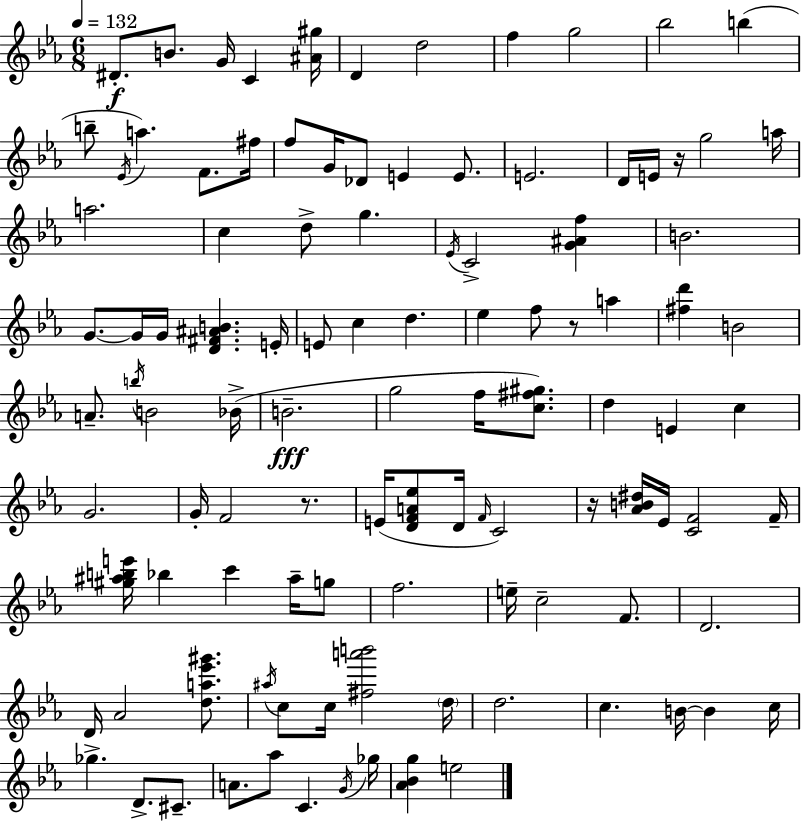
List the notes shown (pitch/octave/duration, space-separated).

D#4/e. B4/e. G4/s C4/q [A#4,G#5]/s D4/q D5/h F5/q G5/h Bb5/h B5/q B5/e {Eb4/s} A5/q. F4/e. F#5/s F5/e G4/s Db4/e E4/q E4/e. E4/h. D4/s E4/s R/s G5/h A5/s A5/h. C5/q D5/e G5/q. {Eb4/s} C4/h [G4,A#4,F5]/q B4/h. G4/e. G4/s G4/s [D4,F#4,A#4,B4]/q. E4/s E4/e C5/q D5/q. Eb5/q F5/e R/e A5/q [F#5,D6]/q B4/h A4/e. {B5/s} B4/h Bb4/s B4/h. G5/h F5/s [C5,F#5,G#5]/e. D5/q E4/q C5/q G4/h. G4/s F4/h R/e. E4/s [D4,F4,A4,Eb5]/e D4/s {F4/s} C4/h R/s [Ab4,B4,D#5]/s Eb4/s [C4,F4]/h F4/s [G#5,A#5,B5,E6]/s Bb5/q C6/q A#5/s G5/e F5/h. E5/s C5/h F4/e. D4/h. D4/s Ab4/h [D5,A5,Eb6,G#6]/e. {A#5/s} C5/e C5/s [F#5,A6,B6]/h D5/s D5/h. C5/q. B4/s B4/q C5/s Gb5/q. D4/e. C#4/e. A4/e. Ab5/e C4/q. {G4/s} Gb5/s [Ab4,Bb4,G5]/q E5/h